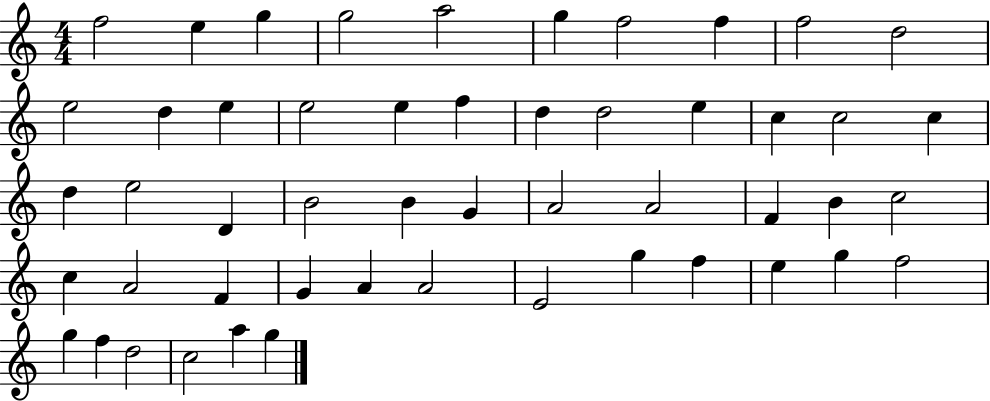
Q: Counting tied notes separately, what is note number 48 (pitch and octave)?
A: D5